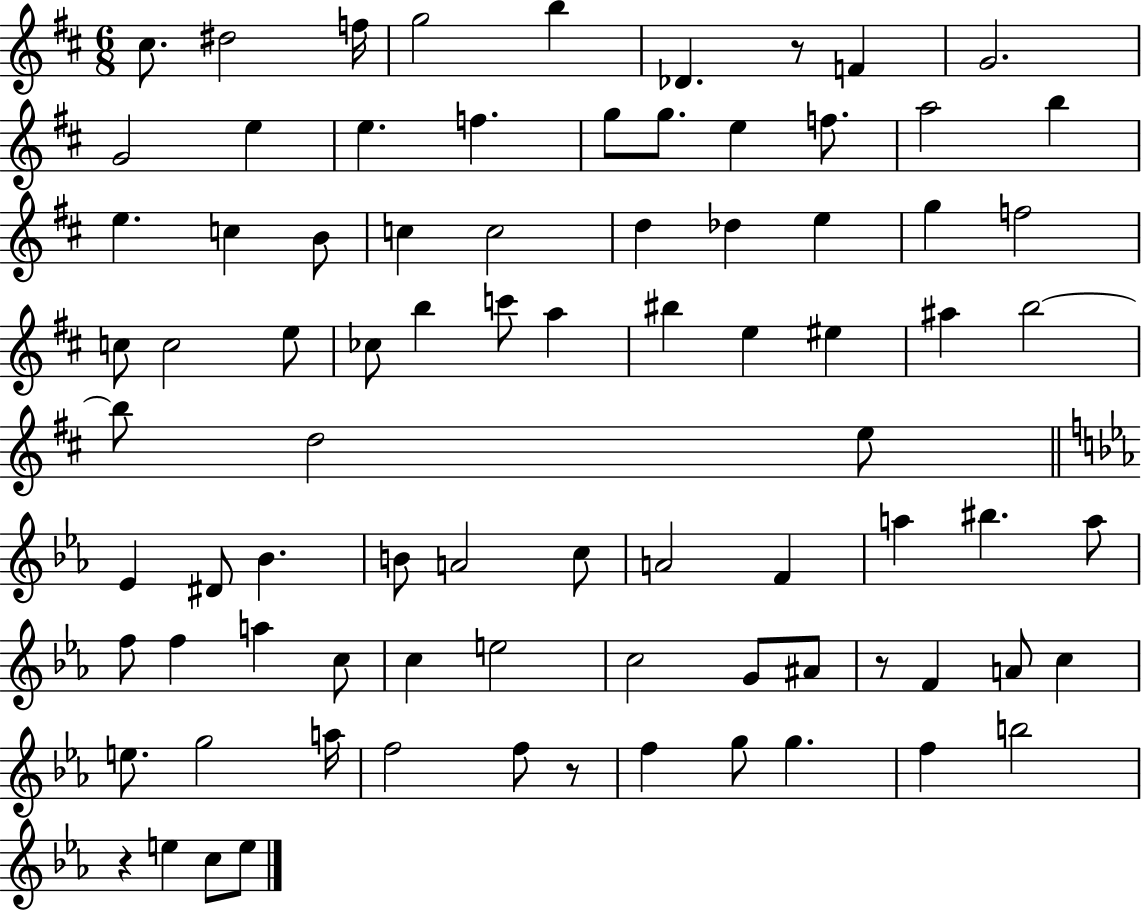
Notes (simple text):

C#5/e. D#5/h F5/s G5/h B5/q Db4/q. R/e F4/q G4/h. G4/h E5/q E5/q. F5/q. G5/e G5/e. E5/q F5/e. A5/h B5/q E5/q. C5/q B4/e C5/q C5/h D5/q Db5/q E5/q G5/q F5/h C5/e C5/h E5/e Cb5/e B5/q C6/e A5/q B#5/q E5/q E#5/q A#5/q B5/h B5/e D5/h E5/e Eb4/q D#4/e Bb4/q. B4/e A4/h C5/e A4/h F4/q A5/q B#5/q. A5/e F5/e F5/q A5/q C5/e C5/q E5/h C5/h G4/e A#4/e R/e F4/q A4/e C5/q E5/e. G5/h A5/s F5/h F5/e R/e F5/q G5/e G5/q. F5/q B5/h R/q E5/q C5/e E5/e